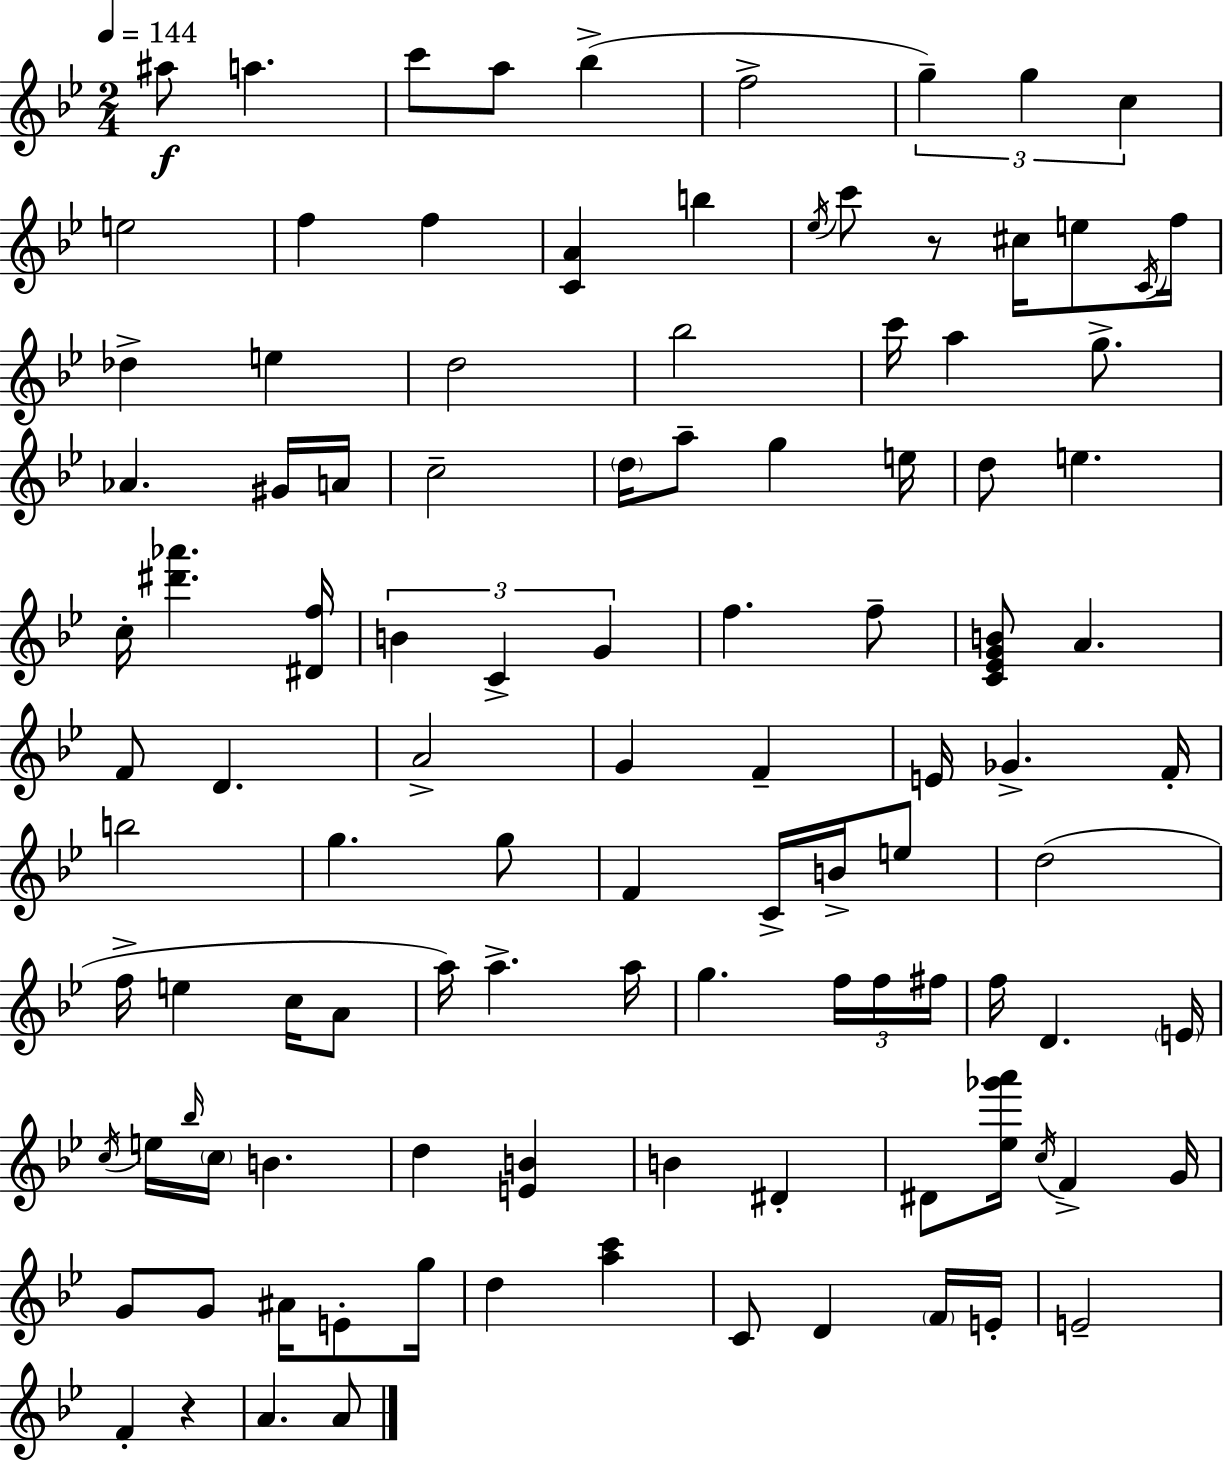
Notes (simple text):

A#5/e A5/q. C6/e A5/e Bb5/q F5/h 3(G5/q G5/q C5/q) E5/h F5/q F5/q [C4,A4]/q B5/q {Eb5/s} C6/e R/e C#5/s E5/e {C4/s} F5/s Db5/q E5/q D5/h Bb5/h C6/s A5/q G5/e. Ab4/q. G#4/s A4/s C5/h D5/s A5/e G5/q E5/s D5/e E5/q. C5/s [D#6,Ab6]/q. [D#4,F5]/s 3(B4/q C4/q G4/q) F5/q. F5/e [C4,Eb4,G4,B4]/e A4/q. F4/e D4/q. A4/h G4/q F4/q E4/s Gb4/q. F4/s B5/h G5/q. G5/e F4/q C4/s B4/s E5/e D5/h F5/s E5/q C5/s A4/e A5/s A5/q. A5/s G5/q. 3(F5/s F5/s F#5/s) F5/s D4/q. E4/s {C5/s} E5/s {Bb5/s} C5/s B4/q. D5/q [E4,B4]/q B4/q D#4/q D#4/e [Eb5,Gb6,A6]/s {C5/s} F4/q G4/s G4/e G4/e A#4/s E4/e G5/s D5/q [A5,C6]/q C4/e D4/q F4/s E4/s E4/h F4/q R/q A4/q. A4/e